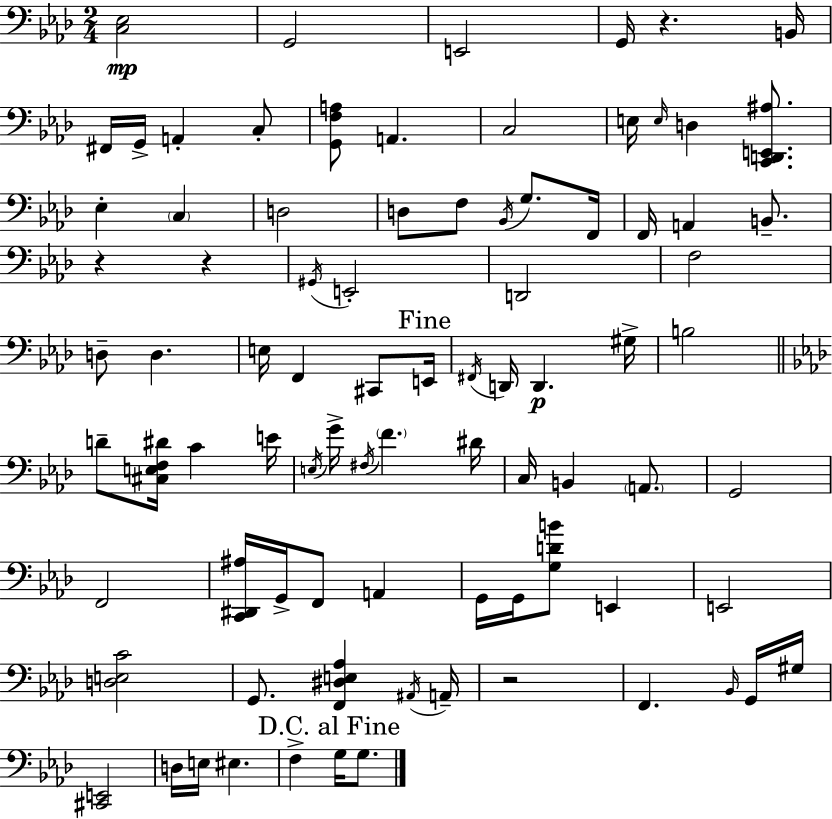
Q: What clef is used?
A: bass